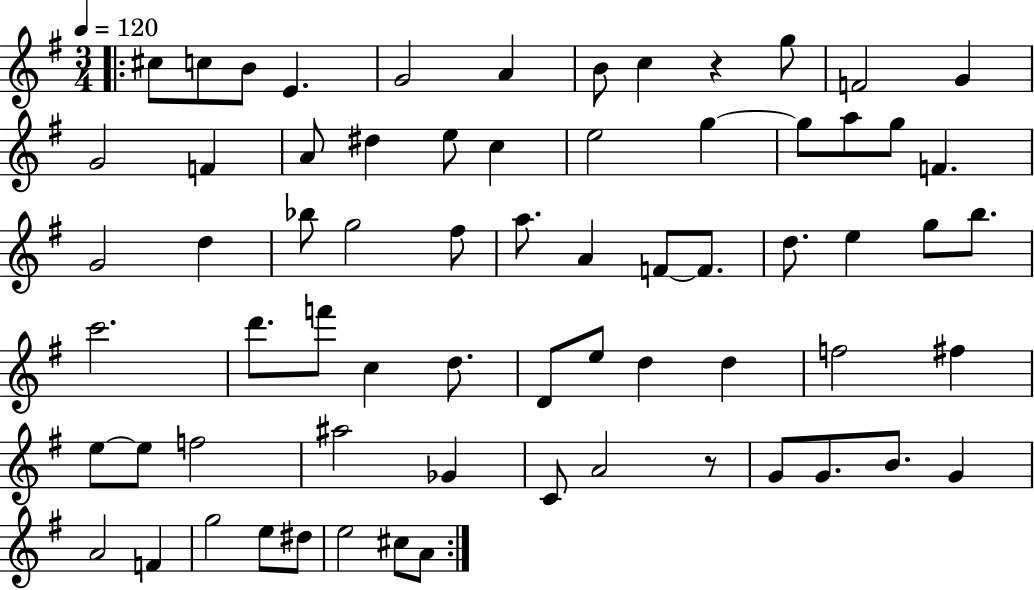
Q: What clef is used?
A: treble